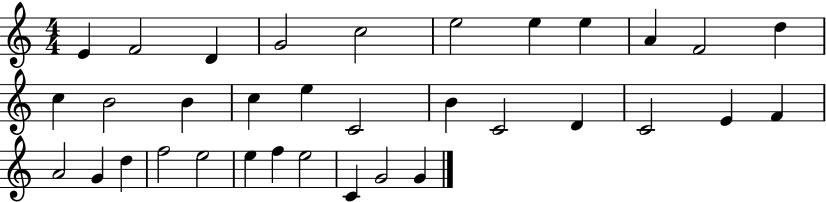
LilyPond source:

{
  \clef treble
  \numericTimeSignature
  \time 4/4
  \key c \major
  e'4 f'2 d'4 | g'2 c''2 | e''2 e''4 e''4 | a'4 f'2 d''4 | \break c''4 b'2 b'4 | c''4 e''4 c'2 | b'4 c'2 d'4 | c'2 e'4 f'4 | \break a'2 g'4 d''4 | f''2 e''2 | e''4 f''4 e''2 | c'4 g'2 g'4 | \break \bar "|."
}